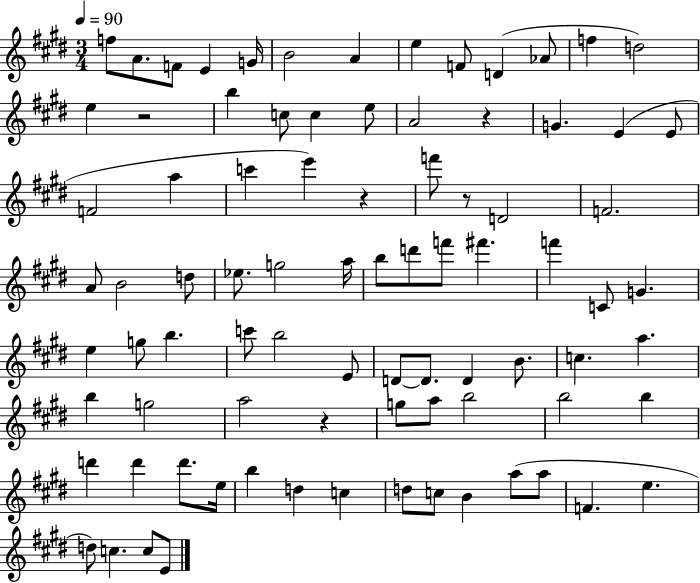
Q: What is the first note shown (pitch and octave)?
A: F5